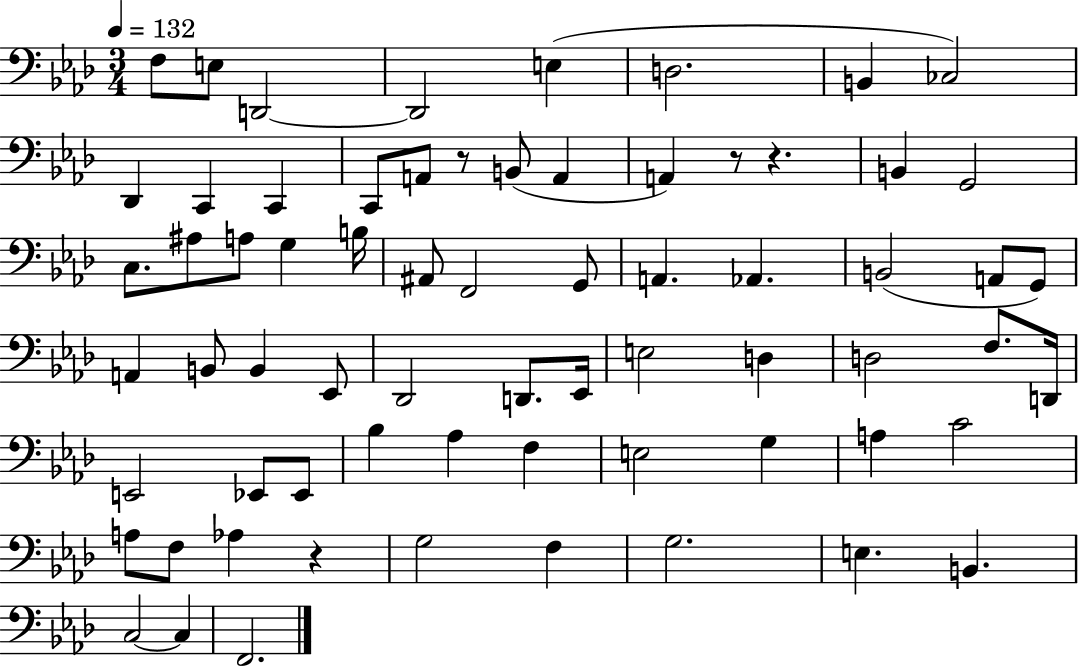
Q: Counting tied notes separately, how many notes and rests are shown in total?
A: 68